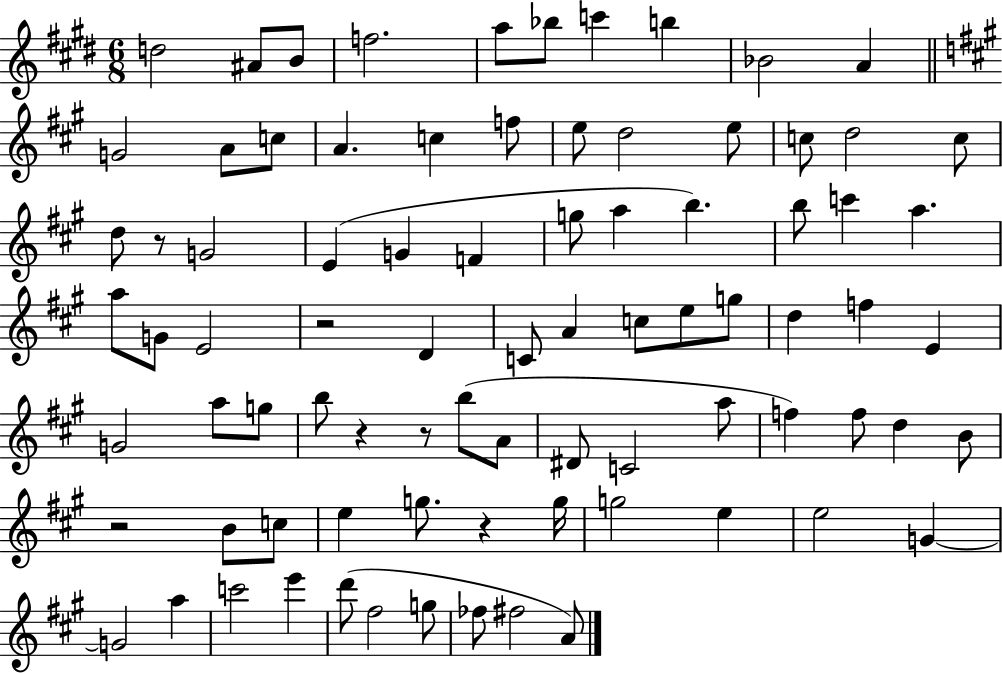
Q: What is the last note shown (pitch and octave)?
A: A4